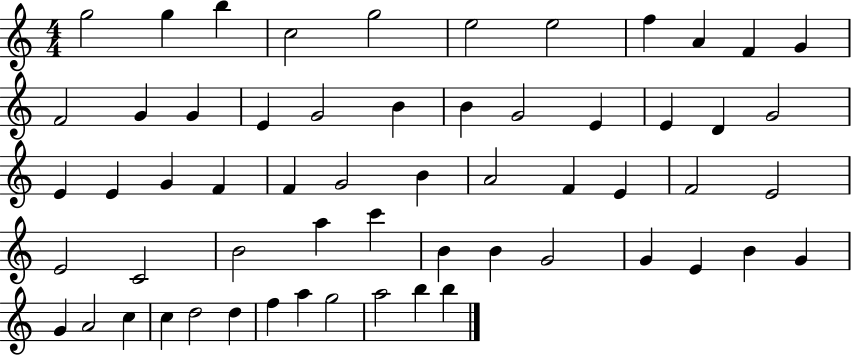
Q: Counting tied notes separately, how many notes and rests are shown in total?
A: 59